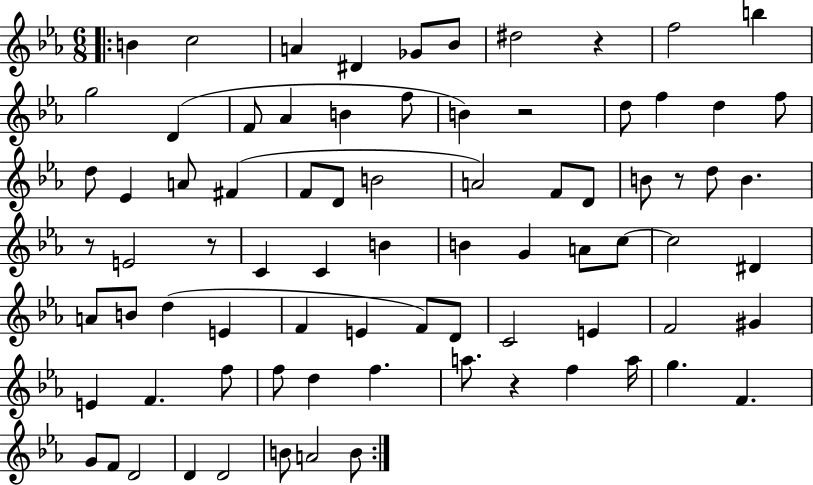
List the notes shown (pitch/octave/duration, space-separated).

B4/q C5/h A4/q D#4/q Gb4/e Bb4/e D#5/h R/q F5/h B5/q G5/h D4/q F4/e Ab4/q B4/q F5/e B4/q R/h D5/e F5/q D5/q F5/e D5/e Eb4/q A4/e F#4/q F4/e D4/e B4/h A4/h F4/e D4/e B4/e R/e D5/e B4/q. R/e E4/h R/e C4/q C4/q B4/q B4/q G4/q A4/e C5/e C5/h D#4/q A4/e B4/e D5/q E4/q F4/q E4/q F4/e D4/e C4/h E4/q F4/h G#4/q E4/q F4/q. F5/e F5/e D5/q F5/q. A5/e. R/q F5/q A5/s G5/q. F4/q. G4/e F4/e D4/h D4/q D4/h B4/e A4/h B4/e